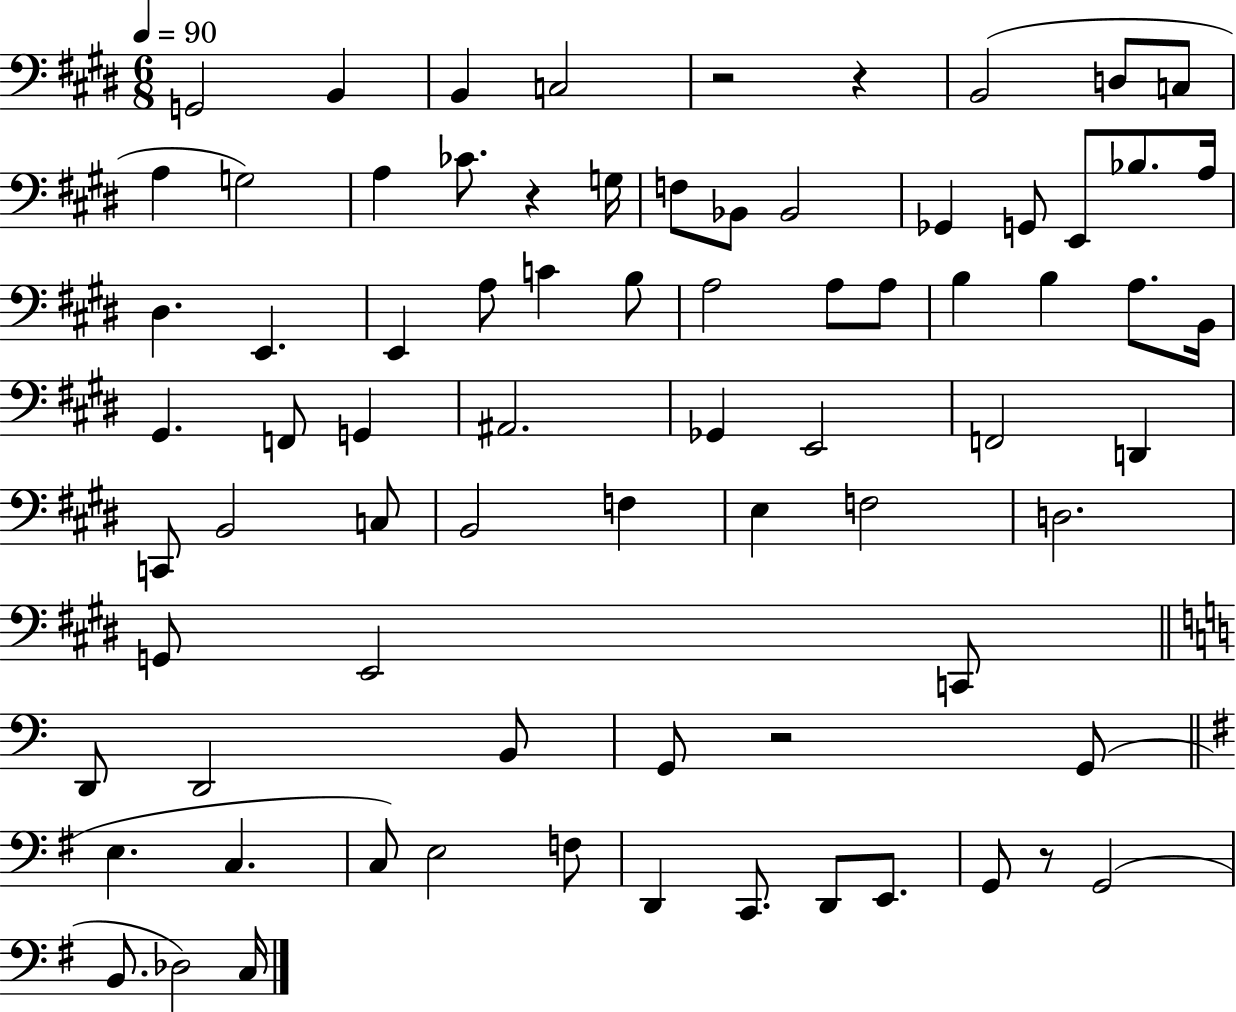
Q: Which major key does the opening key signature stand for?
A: E major